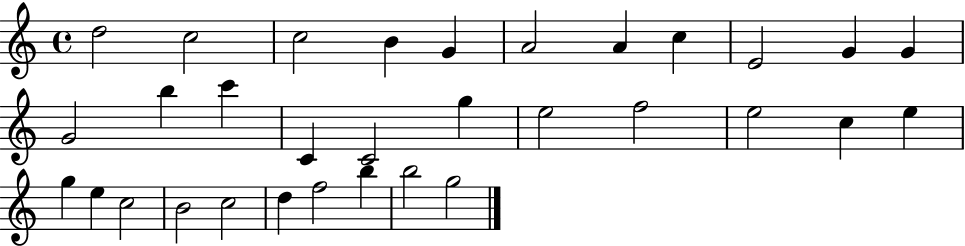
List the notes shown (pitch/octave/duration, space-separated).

D5/h C5/h C5/h B4/q G4/q A4/h A4/q C5/q E4/h G4/q G4/q G4/h B5/q C6/q C4/q C4/h G5/q E5/h F5/h E5/h C5/q E5/q G5/q E5/q C5/h B4/h C5/h D5/q F5/h B5/q B5/h G5/h